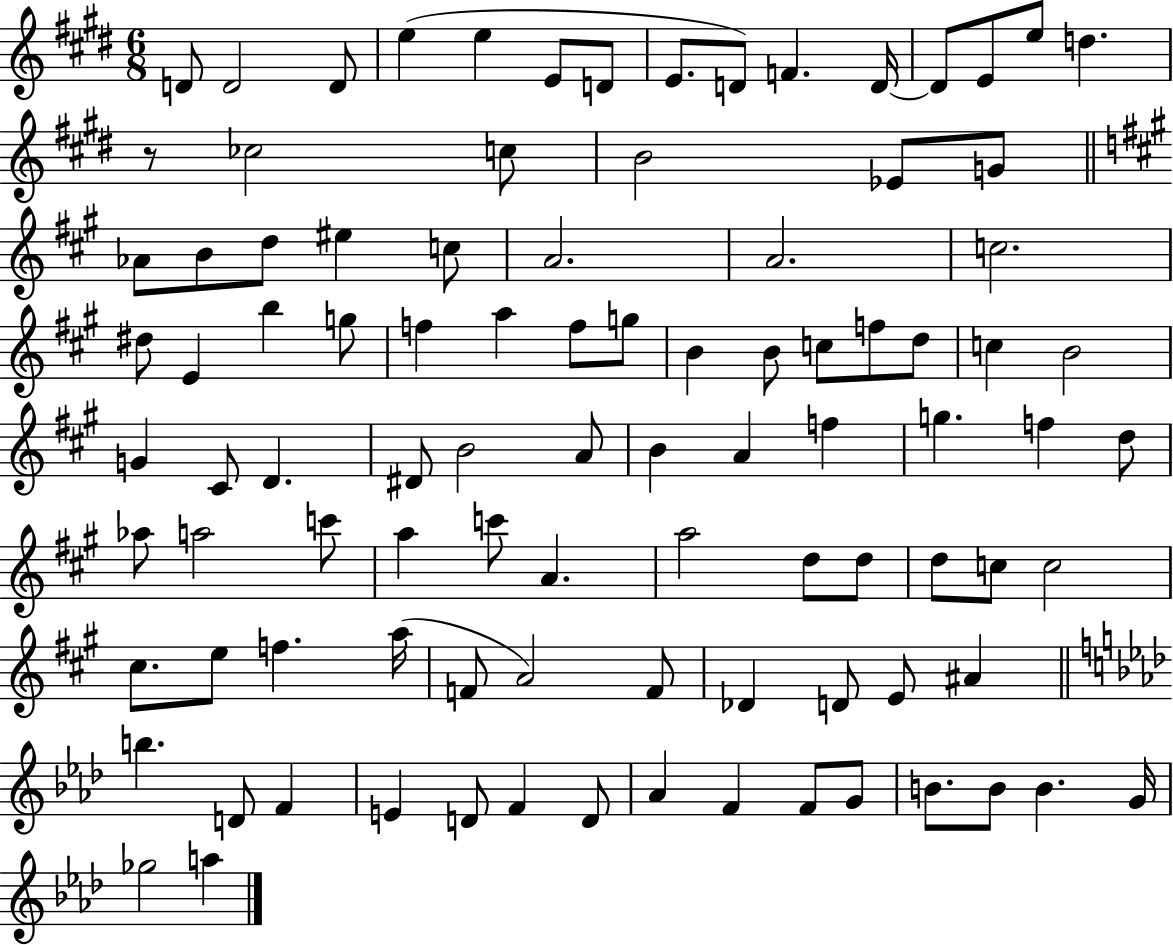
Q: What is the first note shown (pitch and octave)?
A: D4